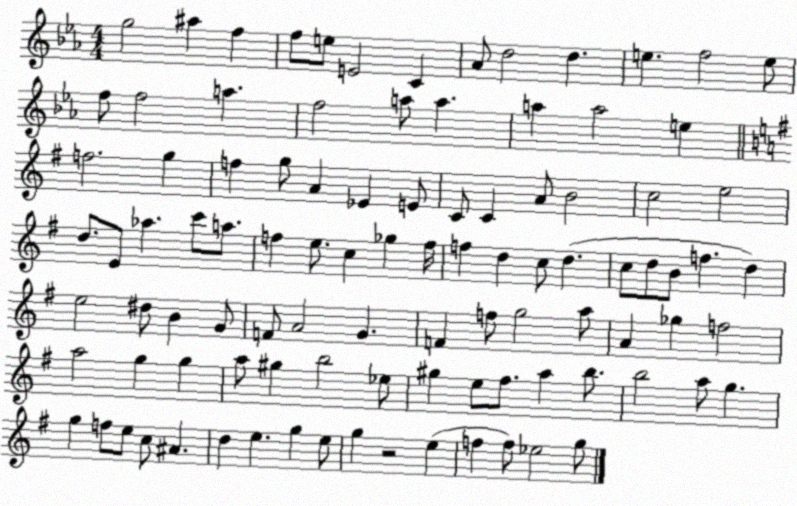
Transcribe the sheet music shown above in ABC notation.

X:1
T:
M:4/4
L:1/8
K:Eb
g4 ^a2 f2 | f =e =E4 C2 | A d4 d3 | =e3 f4 =e |
f f4 =a3 | f4 =a =a3 | =a2 =a4 =e2 ||
K:Em
=f6 g2 | =f2 g A2 _E2 =E | C C2 A B4 | c4 e4 |
d3/2 E _a3 c' =a3/2 | =f2 e3/2 c2 _g2 =f/2 | =f2 d2 c (d3 | c d B =f3 d2) |
e4 ^d B2 G | =F A4 G3 | =F2 =f g4 a | A2 _g2 =f4 |
a4 g2 g2 | a ^g2 b4 _e | ^g2 e f3/2 a2 b3/2 | b4 a g3 |
g2 =f e c ^A3 | d2 e3 g2 e | g2 z4 (e2 | =f2 =f) _e4 g |]